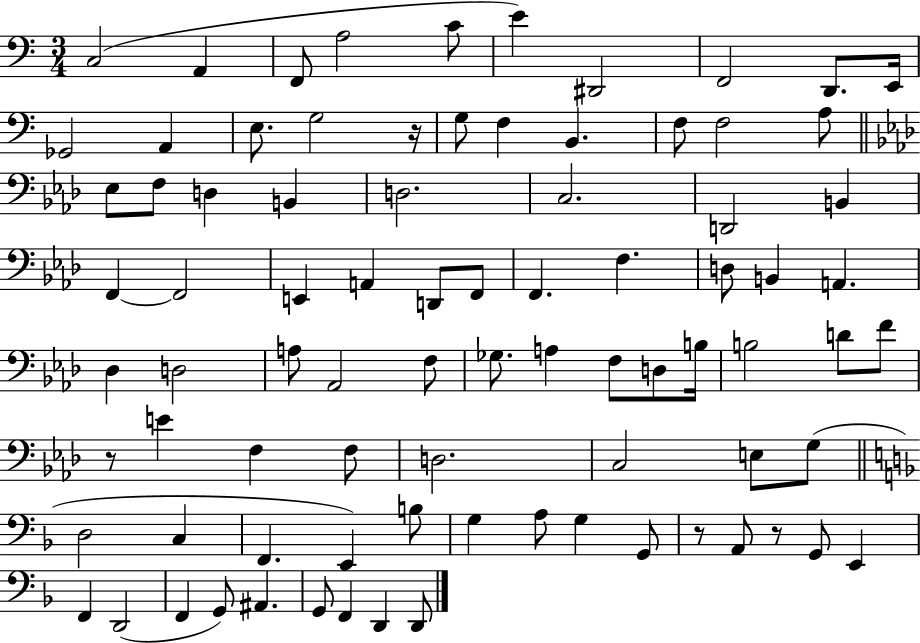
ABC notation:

X:1
T:
M:3/4
L:1/8
K:C clef=bass
(C,4 A,,2 | F,, A,4 C | E2) ^D,,4 | F,,4 D,,3/2 E,,/2 |
_G,,4 A,,2 | E,3/2 G,4 z/2 | G, F,2 B,,3 | F, F,4 A, ||
K:Ab clef=bass
E, F, =D,2 =B,,2 | =D,6 | C,6 | =D,,4 =B,,2 |
F,,2- F,,4 | =E,,2 =A,,2 =D,, F,, | F,,3 F,3 | =D, =B,,2 =A,,3 |
D,2 =D,4 | =A, _A,,4 F, | _G,3/2 =A,2 F, =D, =B,/2 | =B,4 =D F |
z =E2 F,2 F, | =D,6 | C,4 =E, (G, ||
K:F clef=bass
D,4 C,2 | F,,3 E,,2) =B, | G,2 A, G,2 G,, | z A,, z G,, E,,2 |
F,,2 (D,,4 | F,,2 G,,) ^A,,3 | G,, F,,2 D,,2 D,, |]